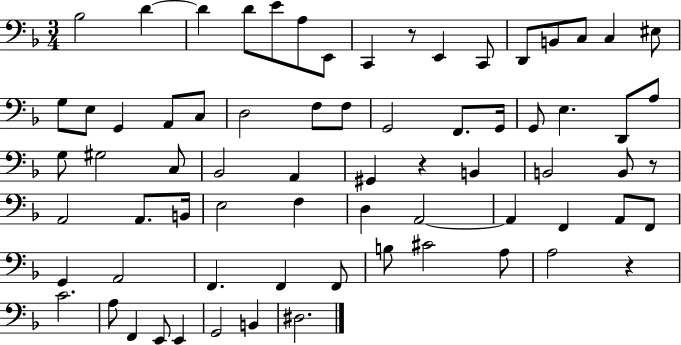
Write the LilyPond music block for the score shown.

{
  \clef bass
  \numericTimeSignature
  \time 3/4
  \key f \major
  bes2 d'4~ | d'4 d'8 e'8 a8 e,8 | c,4 r8 e,4 c,8 | d,8 b,8 c8 c4 eis8 | \break g8 e8 g,4 a,8 c8 | d2 f8 f8 | g,2 f,8. g,16 | g,8 e4. d,8 a8 | \break g8 gis2 c8 | bes,2 a,4 | gis,4 r4 b,4 | b,2 b,8 r8 | \break a,2 a,8. b,16 | e2 f4 | d4 a,2~ | a,4 f,4 a,8 f,8 | \break g,4 a,2 | f,4. f,4 f,8 | b8 cis'2 a8 | a2 r4 | \break c'2. | a8 f,4 e,8 e,4 | g,2 b,4 | dis2. | \break \bar "|."
}